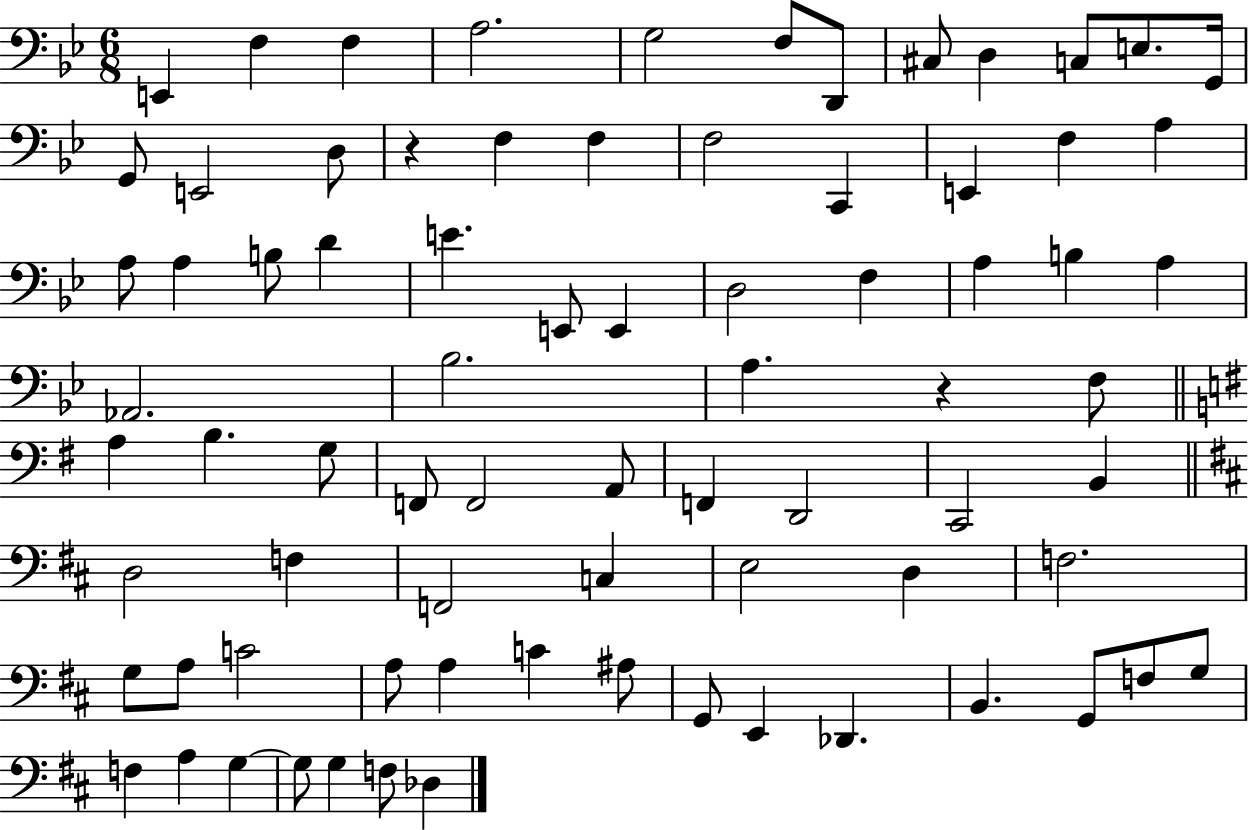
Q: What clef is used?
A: bass